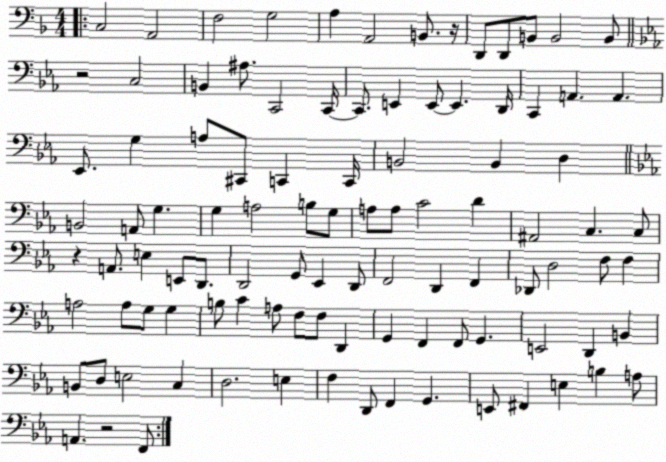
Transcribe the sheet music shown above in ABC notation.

X:1
T:
M:4/4
L:1/8
K:F clef=bass
|: C,4 A,,4 | F,4 G,4 | A,2 A,,4 =B,,3/2 z/2 | D,, D,, =B,, =B,,4 =B,, ||
K:Eb clef=bass
z4 C,4 | =B,,2 ^A,3/2 C,,4 C,,/2- | C,,3/2 =E,,2 =E,,- =E,,3 D,,/2 | C,,2 =A,,3 =A,,3 |
E,,3/2 G,2 =A, ^C,, =C,,2 =C,,/2 | =B,,4 =B,,2 D,2 ||
K:Cm clef=bass
=B,,4 =A,, G,3 | G,2 =A,4 =B, G, | =A, =A, C4 D2 | ^A,,4 C,3 C, |
z2 =A,,3/2 =E,2 =E,, D,,3/2 | D,,4 G,, E,,2 D,, | F,,4 D,,2 F,,2 | _D,, =D,4 F, F,2 |
=A,4 =A, G, G,2 | =B, C2 =A, F, F, D,,2 | G,,2 F,,2 F,, G,,3 | =E,,4 D,,2 =B,,2 |
=B,, D, =E,4 C,2 | D,6 =E,2 | F,2 D,, F,,2 G,,3 | =E,, ^F,,2 =E,2 =B,2 =A, |
=A,,3 z4 F,, :|